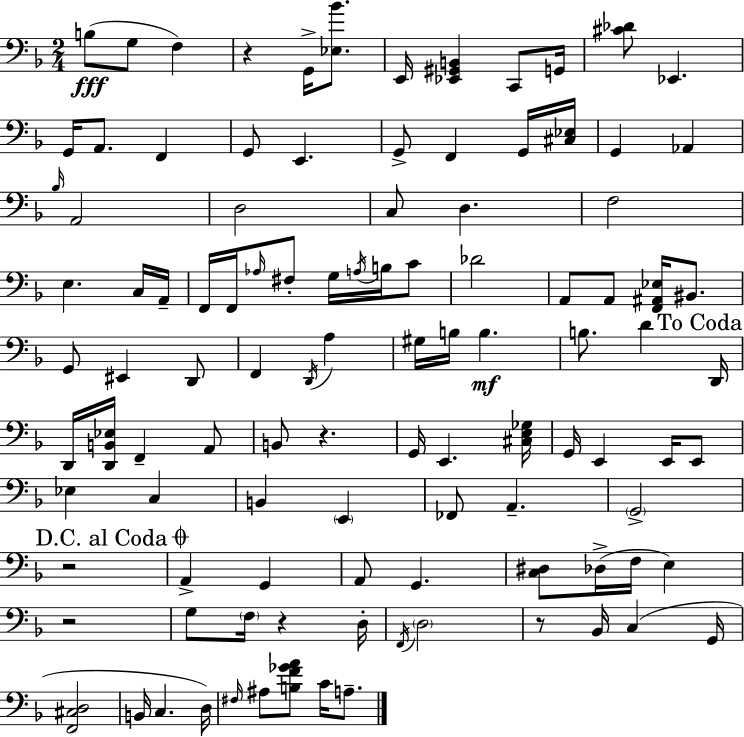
{
  \clef bass
  \numericTimeSignature
  \time 2/4
  \key f \major
  b8(\fff g8 f4) | r4 g,16-> <ees bes'>8. | e,16 <ees, gis, b,>4 c,8 g,16 | <cis' des'>8 ees,4. | \break g,16 a,8. f,4 | g,8 e,4. | g,8-> f,4 g,16 <cis ees>16 | g,4 aes,4 | \break \grace { bes16 } a,2 | d2 | c8 d4. | f2 | \break e4. c16 a,16-- | f,16 f,16 \grace { aes16 } fis8-. g16 \acciaccatura { a16 } b16 c'8 | des'2 | a,8 a,8 <f, ais, ees>16 bis,8. | \break g,8 eis,4 d,8 | f,4 \acciaccatura { d,16 } a4 | gis16 b16 b4.\mf | b8. d'4 d,16 | \break \once \override Score.RehearsalMark.break-visibility = #begin-of-line-invisible \once \override Score.RehearsalMark.self-alignment-X = #RIGHT \mark "To Coda" d,16 <d, b, ees>16 f,4-- a,8 | b,8 r4. | g,16 e,4. <cis e ges>16 | g,16 e,4 e,16 e,8 | \break ees4 c4 | b,4 \parenthesize e,4 | fes,8 a,4.-- | \parenthesize g,2-> | \break r2 | \once \override Score.RehearsalMark.break-visibility = #begin-of-line-invisible \once \override Score.RehearsalMark.self-alignment-X = #RIGHT \mark "D.C. al Coda" <>^\markup { \musicglyph "scripts.coda" } a,4-> g,4 | a,8 g,4. | <c dis>8 des16->( f16 e4) | \break r2 | g8 \parenthesize f16 r4 d16-. | \acciaccatura { f,16 } \parenthesize d2 | r8 bes,16 c4( g,16 | \break <f, cis d>2 | b,16 c4. d16) | \grace { fis16 } ais8 <b f' ges' a'>8 c'16 a8.-- | \bar "|."
}